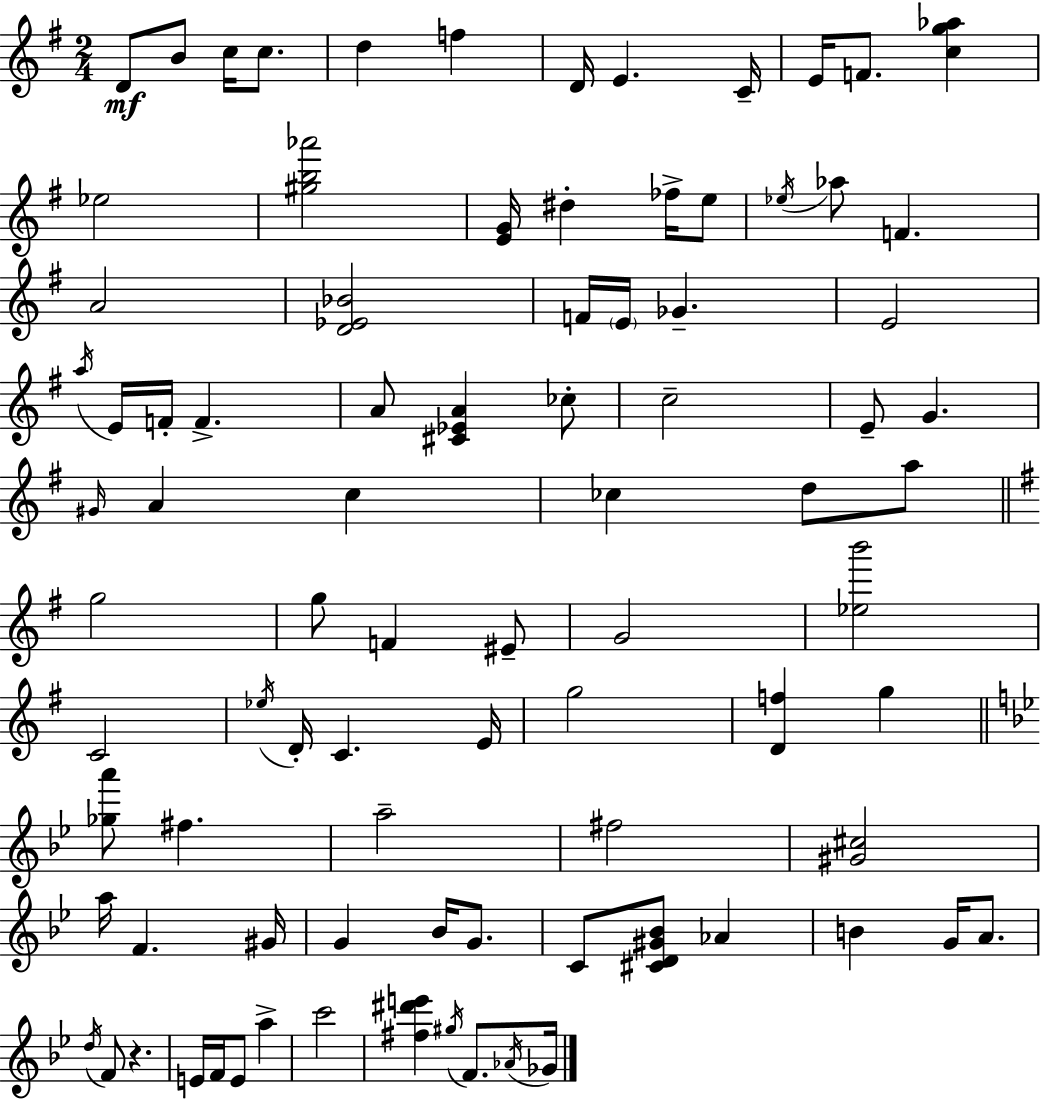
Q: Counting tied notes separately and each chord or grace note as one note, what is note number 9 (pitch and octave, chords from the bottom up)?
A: C4